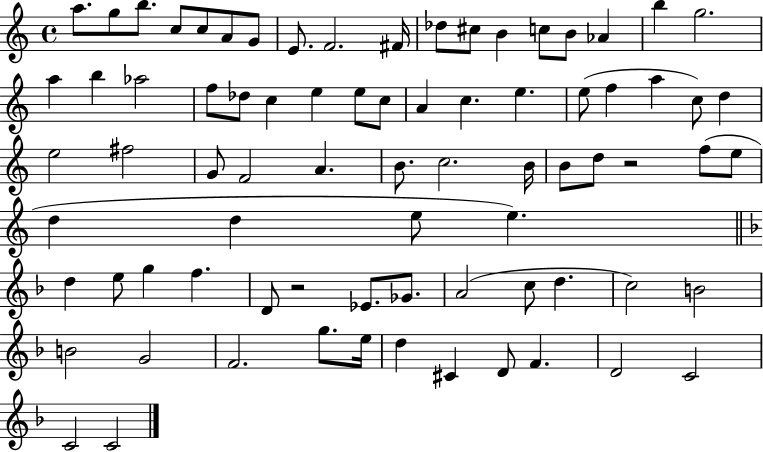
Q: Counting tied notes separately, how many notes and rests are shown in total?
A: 78